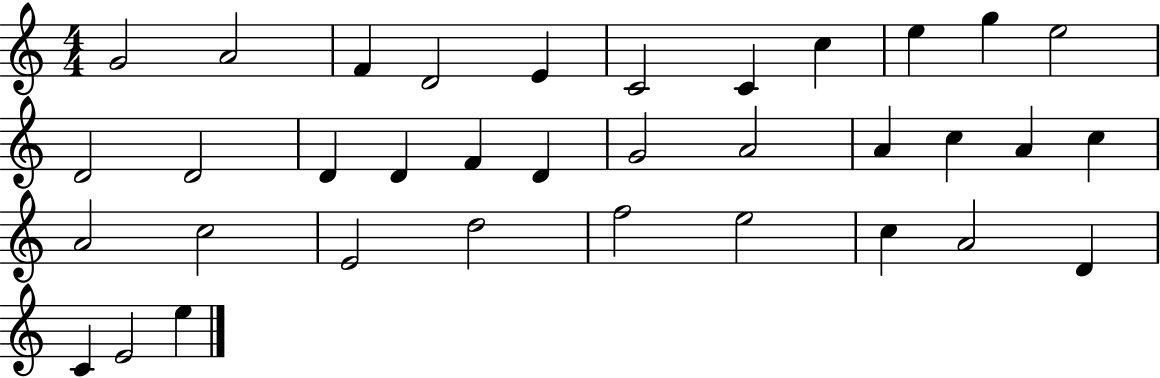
{
  \clef treble
  \numericTimeSignature
  \time 4/4
  \key c \major
  g'2 a'2 | f'4 d'2 e'4 | c'2 c'4 c''4 | e''4 g''4 e''2 | \break d'2 d'2 | d'4 d'4 f'4 d'4 | g'2 a'2 | a'4 c''4 a'4 c''4 | \break a'2 c''2 | e'2 d''2 | f''2 e''2 | c''4 a'2 d'4 | \break c'4 e'2 e''4 | \bar "|."
}